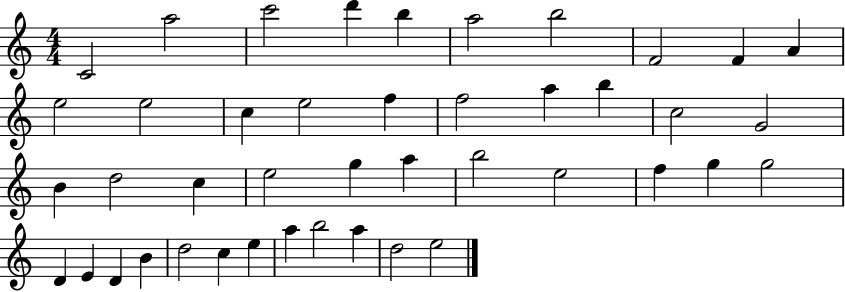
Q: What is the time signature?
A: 4/4